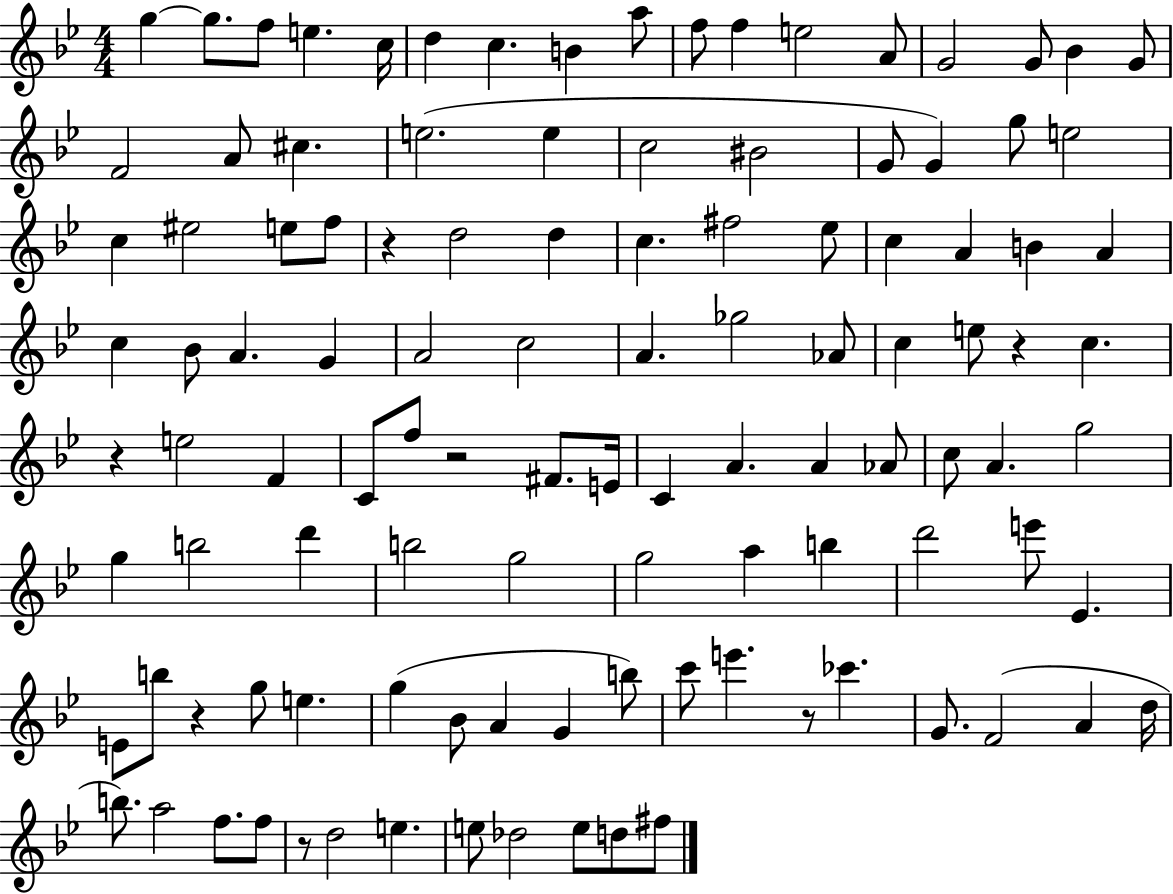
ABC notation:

X:1
T:
M:4/4
L:1/8
K:Bb
g2- g3/2 f =e3 c/2 | d2 c3 =B2 a | f f2 =e4 A | G4 G B2 G |
F4 A ^c3 | (=e6 =e2 | c4 ^B4 | G G2) g =e4 |
c2 ^e4 =e f | z2 d4 d2 | c3 ^f4 e | c2 A2 =B2 A2 |
c2 B A3 G2 | A4 c4 | A3 _g4 _A | c2 =e z2 c3 |
z2 =e4 F2 | C f z4 ^F3/2 =E/2 | C2 A3 A2 _A | c A3 g4 |
g2 =b4 d'2 | =b4 g4 | g4 a2 =b2 | d'4 =e' _E3 |
=E =b z2 g =e3 | (g2 B A2 G2 =b) | c' =e'3 z _c'3 | G3/2 (F4 A2 d/2 |
=b3/2) a4 f3/2 f | z d4 =e3 | =e _d4 =e =d ^f |]